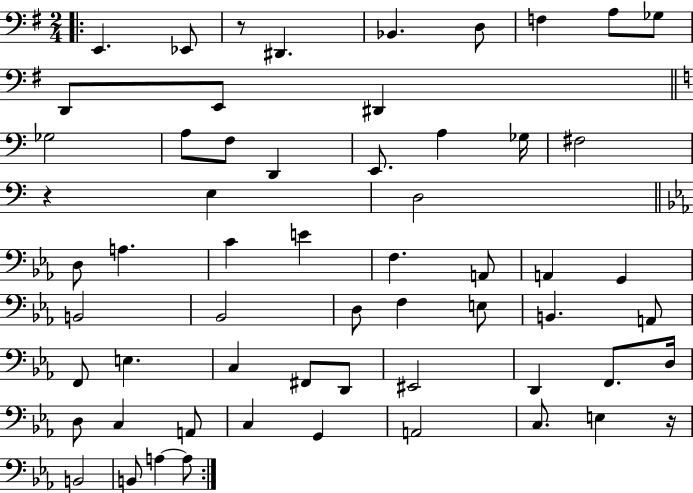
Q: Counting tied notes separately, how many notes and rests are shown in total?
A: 60